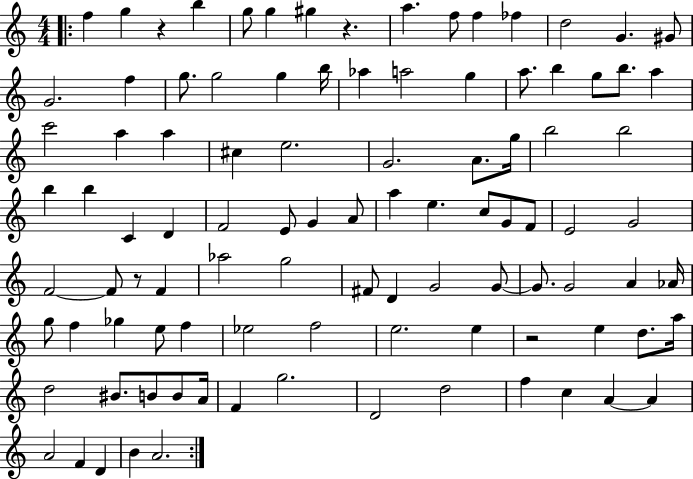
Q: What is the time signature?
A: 4/4